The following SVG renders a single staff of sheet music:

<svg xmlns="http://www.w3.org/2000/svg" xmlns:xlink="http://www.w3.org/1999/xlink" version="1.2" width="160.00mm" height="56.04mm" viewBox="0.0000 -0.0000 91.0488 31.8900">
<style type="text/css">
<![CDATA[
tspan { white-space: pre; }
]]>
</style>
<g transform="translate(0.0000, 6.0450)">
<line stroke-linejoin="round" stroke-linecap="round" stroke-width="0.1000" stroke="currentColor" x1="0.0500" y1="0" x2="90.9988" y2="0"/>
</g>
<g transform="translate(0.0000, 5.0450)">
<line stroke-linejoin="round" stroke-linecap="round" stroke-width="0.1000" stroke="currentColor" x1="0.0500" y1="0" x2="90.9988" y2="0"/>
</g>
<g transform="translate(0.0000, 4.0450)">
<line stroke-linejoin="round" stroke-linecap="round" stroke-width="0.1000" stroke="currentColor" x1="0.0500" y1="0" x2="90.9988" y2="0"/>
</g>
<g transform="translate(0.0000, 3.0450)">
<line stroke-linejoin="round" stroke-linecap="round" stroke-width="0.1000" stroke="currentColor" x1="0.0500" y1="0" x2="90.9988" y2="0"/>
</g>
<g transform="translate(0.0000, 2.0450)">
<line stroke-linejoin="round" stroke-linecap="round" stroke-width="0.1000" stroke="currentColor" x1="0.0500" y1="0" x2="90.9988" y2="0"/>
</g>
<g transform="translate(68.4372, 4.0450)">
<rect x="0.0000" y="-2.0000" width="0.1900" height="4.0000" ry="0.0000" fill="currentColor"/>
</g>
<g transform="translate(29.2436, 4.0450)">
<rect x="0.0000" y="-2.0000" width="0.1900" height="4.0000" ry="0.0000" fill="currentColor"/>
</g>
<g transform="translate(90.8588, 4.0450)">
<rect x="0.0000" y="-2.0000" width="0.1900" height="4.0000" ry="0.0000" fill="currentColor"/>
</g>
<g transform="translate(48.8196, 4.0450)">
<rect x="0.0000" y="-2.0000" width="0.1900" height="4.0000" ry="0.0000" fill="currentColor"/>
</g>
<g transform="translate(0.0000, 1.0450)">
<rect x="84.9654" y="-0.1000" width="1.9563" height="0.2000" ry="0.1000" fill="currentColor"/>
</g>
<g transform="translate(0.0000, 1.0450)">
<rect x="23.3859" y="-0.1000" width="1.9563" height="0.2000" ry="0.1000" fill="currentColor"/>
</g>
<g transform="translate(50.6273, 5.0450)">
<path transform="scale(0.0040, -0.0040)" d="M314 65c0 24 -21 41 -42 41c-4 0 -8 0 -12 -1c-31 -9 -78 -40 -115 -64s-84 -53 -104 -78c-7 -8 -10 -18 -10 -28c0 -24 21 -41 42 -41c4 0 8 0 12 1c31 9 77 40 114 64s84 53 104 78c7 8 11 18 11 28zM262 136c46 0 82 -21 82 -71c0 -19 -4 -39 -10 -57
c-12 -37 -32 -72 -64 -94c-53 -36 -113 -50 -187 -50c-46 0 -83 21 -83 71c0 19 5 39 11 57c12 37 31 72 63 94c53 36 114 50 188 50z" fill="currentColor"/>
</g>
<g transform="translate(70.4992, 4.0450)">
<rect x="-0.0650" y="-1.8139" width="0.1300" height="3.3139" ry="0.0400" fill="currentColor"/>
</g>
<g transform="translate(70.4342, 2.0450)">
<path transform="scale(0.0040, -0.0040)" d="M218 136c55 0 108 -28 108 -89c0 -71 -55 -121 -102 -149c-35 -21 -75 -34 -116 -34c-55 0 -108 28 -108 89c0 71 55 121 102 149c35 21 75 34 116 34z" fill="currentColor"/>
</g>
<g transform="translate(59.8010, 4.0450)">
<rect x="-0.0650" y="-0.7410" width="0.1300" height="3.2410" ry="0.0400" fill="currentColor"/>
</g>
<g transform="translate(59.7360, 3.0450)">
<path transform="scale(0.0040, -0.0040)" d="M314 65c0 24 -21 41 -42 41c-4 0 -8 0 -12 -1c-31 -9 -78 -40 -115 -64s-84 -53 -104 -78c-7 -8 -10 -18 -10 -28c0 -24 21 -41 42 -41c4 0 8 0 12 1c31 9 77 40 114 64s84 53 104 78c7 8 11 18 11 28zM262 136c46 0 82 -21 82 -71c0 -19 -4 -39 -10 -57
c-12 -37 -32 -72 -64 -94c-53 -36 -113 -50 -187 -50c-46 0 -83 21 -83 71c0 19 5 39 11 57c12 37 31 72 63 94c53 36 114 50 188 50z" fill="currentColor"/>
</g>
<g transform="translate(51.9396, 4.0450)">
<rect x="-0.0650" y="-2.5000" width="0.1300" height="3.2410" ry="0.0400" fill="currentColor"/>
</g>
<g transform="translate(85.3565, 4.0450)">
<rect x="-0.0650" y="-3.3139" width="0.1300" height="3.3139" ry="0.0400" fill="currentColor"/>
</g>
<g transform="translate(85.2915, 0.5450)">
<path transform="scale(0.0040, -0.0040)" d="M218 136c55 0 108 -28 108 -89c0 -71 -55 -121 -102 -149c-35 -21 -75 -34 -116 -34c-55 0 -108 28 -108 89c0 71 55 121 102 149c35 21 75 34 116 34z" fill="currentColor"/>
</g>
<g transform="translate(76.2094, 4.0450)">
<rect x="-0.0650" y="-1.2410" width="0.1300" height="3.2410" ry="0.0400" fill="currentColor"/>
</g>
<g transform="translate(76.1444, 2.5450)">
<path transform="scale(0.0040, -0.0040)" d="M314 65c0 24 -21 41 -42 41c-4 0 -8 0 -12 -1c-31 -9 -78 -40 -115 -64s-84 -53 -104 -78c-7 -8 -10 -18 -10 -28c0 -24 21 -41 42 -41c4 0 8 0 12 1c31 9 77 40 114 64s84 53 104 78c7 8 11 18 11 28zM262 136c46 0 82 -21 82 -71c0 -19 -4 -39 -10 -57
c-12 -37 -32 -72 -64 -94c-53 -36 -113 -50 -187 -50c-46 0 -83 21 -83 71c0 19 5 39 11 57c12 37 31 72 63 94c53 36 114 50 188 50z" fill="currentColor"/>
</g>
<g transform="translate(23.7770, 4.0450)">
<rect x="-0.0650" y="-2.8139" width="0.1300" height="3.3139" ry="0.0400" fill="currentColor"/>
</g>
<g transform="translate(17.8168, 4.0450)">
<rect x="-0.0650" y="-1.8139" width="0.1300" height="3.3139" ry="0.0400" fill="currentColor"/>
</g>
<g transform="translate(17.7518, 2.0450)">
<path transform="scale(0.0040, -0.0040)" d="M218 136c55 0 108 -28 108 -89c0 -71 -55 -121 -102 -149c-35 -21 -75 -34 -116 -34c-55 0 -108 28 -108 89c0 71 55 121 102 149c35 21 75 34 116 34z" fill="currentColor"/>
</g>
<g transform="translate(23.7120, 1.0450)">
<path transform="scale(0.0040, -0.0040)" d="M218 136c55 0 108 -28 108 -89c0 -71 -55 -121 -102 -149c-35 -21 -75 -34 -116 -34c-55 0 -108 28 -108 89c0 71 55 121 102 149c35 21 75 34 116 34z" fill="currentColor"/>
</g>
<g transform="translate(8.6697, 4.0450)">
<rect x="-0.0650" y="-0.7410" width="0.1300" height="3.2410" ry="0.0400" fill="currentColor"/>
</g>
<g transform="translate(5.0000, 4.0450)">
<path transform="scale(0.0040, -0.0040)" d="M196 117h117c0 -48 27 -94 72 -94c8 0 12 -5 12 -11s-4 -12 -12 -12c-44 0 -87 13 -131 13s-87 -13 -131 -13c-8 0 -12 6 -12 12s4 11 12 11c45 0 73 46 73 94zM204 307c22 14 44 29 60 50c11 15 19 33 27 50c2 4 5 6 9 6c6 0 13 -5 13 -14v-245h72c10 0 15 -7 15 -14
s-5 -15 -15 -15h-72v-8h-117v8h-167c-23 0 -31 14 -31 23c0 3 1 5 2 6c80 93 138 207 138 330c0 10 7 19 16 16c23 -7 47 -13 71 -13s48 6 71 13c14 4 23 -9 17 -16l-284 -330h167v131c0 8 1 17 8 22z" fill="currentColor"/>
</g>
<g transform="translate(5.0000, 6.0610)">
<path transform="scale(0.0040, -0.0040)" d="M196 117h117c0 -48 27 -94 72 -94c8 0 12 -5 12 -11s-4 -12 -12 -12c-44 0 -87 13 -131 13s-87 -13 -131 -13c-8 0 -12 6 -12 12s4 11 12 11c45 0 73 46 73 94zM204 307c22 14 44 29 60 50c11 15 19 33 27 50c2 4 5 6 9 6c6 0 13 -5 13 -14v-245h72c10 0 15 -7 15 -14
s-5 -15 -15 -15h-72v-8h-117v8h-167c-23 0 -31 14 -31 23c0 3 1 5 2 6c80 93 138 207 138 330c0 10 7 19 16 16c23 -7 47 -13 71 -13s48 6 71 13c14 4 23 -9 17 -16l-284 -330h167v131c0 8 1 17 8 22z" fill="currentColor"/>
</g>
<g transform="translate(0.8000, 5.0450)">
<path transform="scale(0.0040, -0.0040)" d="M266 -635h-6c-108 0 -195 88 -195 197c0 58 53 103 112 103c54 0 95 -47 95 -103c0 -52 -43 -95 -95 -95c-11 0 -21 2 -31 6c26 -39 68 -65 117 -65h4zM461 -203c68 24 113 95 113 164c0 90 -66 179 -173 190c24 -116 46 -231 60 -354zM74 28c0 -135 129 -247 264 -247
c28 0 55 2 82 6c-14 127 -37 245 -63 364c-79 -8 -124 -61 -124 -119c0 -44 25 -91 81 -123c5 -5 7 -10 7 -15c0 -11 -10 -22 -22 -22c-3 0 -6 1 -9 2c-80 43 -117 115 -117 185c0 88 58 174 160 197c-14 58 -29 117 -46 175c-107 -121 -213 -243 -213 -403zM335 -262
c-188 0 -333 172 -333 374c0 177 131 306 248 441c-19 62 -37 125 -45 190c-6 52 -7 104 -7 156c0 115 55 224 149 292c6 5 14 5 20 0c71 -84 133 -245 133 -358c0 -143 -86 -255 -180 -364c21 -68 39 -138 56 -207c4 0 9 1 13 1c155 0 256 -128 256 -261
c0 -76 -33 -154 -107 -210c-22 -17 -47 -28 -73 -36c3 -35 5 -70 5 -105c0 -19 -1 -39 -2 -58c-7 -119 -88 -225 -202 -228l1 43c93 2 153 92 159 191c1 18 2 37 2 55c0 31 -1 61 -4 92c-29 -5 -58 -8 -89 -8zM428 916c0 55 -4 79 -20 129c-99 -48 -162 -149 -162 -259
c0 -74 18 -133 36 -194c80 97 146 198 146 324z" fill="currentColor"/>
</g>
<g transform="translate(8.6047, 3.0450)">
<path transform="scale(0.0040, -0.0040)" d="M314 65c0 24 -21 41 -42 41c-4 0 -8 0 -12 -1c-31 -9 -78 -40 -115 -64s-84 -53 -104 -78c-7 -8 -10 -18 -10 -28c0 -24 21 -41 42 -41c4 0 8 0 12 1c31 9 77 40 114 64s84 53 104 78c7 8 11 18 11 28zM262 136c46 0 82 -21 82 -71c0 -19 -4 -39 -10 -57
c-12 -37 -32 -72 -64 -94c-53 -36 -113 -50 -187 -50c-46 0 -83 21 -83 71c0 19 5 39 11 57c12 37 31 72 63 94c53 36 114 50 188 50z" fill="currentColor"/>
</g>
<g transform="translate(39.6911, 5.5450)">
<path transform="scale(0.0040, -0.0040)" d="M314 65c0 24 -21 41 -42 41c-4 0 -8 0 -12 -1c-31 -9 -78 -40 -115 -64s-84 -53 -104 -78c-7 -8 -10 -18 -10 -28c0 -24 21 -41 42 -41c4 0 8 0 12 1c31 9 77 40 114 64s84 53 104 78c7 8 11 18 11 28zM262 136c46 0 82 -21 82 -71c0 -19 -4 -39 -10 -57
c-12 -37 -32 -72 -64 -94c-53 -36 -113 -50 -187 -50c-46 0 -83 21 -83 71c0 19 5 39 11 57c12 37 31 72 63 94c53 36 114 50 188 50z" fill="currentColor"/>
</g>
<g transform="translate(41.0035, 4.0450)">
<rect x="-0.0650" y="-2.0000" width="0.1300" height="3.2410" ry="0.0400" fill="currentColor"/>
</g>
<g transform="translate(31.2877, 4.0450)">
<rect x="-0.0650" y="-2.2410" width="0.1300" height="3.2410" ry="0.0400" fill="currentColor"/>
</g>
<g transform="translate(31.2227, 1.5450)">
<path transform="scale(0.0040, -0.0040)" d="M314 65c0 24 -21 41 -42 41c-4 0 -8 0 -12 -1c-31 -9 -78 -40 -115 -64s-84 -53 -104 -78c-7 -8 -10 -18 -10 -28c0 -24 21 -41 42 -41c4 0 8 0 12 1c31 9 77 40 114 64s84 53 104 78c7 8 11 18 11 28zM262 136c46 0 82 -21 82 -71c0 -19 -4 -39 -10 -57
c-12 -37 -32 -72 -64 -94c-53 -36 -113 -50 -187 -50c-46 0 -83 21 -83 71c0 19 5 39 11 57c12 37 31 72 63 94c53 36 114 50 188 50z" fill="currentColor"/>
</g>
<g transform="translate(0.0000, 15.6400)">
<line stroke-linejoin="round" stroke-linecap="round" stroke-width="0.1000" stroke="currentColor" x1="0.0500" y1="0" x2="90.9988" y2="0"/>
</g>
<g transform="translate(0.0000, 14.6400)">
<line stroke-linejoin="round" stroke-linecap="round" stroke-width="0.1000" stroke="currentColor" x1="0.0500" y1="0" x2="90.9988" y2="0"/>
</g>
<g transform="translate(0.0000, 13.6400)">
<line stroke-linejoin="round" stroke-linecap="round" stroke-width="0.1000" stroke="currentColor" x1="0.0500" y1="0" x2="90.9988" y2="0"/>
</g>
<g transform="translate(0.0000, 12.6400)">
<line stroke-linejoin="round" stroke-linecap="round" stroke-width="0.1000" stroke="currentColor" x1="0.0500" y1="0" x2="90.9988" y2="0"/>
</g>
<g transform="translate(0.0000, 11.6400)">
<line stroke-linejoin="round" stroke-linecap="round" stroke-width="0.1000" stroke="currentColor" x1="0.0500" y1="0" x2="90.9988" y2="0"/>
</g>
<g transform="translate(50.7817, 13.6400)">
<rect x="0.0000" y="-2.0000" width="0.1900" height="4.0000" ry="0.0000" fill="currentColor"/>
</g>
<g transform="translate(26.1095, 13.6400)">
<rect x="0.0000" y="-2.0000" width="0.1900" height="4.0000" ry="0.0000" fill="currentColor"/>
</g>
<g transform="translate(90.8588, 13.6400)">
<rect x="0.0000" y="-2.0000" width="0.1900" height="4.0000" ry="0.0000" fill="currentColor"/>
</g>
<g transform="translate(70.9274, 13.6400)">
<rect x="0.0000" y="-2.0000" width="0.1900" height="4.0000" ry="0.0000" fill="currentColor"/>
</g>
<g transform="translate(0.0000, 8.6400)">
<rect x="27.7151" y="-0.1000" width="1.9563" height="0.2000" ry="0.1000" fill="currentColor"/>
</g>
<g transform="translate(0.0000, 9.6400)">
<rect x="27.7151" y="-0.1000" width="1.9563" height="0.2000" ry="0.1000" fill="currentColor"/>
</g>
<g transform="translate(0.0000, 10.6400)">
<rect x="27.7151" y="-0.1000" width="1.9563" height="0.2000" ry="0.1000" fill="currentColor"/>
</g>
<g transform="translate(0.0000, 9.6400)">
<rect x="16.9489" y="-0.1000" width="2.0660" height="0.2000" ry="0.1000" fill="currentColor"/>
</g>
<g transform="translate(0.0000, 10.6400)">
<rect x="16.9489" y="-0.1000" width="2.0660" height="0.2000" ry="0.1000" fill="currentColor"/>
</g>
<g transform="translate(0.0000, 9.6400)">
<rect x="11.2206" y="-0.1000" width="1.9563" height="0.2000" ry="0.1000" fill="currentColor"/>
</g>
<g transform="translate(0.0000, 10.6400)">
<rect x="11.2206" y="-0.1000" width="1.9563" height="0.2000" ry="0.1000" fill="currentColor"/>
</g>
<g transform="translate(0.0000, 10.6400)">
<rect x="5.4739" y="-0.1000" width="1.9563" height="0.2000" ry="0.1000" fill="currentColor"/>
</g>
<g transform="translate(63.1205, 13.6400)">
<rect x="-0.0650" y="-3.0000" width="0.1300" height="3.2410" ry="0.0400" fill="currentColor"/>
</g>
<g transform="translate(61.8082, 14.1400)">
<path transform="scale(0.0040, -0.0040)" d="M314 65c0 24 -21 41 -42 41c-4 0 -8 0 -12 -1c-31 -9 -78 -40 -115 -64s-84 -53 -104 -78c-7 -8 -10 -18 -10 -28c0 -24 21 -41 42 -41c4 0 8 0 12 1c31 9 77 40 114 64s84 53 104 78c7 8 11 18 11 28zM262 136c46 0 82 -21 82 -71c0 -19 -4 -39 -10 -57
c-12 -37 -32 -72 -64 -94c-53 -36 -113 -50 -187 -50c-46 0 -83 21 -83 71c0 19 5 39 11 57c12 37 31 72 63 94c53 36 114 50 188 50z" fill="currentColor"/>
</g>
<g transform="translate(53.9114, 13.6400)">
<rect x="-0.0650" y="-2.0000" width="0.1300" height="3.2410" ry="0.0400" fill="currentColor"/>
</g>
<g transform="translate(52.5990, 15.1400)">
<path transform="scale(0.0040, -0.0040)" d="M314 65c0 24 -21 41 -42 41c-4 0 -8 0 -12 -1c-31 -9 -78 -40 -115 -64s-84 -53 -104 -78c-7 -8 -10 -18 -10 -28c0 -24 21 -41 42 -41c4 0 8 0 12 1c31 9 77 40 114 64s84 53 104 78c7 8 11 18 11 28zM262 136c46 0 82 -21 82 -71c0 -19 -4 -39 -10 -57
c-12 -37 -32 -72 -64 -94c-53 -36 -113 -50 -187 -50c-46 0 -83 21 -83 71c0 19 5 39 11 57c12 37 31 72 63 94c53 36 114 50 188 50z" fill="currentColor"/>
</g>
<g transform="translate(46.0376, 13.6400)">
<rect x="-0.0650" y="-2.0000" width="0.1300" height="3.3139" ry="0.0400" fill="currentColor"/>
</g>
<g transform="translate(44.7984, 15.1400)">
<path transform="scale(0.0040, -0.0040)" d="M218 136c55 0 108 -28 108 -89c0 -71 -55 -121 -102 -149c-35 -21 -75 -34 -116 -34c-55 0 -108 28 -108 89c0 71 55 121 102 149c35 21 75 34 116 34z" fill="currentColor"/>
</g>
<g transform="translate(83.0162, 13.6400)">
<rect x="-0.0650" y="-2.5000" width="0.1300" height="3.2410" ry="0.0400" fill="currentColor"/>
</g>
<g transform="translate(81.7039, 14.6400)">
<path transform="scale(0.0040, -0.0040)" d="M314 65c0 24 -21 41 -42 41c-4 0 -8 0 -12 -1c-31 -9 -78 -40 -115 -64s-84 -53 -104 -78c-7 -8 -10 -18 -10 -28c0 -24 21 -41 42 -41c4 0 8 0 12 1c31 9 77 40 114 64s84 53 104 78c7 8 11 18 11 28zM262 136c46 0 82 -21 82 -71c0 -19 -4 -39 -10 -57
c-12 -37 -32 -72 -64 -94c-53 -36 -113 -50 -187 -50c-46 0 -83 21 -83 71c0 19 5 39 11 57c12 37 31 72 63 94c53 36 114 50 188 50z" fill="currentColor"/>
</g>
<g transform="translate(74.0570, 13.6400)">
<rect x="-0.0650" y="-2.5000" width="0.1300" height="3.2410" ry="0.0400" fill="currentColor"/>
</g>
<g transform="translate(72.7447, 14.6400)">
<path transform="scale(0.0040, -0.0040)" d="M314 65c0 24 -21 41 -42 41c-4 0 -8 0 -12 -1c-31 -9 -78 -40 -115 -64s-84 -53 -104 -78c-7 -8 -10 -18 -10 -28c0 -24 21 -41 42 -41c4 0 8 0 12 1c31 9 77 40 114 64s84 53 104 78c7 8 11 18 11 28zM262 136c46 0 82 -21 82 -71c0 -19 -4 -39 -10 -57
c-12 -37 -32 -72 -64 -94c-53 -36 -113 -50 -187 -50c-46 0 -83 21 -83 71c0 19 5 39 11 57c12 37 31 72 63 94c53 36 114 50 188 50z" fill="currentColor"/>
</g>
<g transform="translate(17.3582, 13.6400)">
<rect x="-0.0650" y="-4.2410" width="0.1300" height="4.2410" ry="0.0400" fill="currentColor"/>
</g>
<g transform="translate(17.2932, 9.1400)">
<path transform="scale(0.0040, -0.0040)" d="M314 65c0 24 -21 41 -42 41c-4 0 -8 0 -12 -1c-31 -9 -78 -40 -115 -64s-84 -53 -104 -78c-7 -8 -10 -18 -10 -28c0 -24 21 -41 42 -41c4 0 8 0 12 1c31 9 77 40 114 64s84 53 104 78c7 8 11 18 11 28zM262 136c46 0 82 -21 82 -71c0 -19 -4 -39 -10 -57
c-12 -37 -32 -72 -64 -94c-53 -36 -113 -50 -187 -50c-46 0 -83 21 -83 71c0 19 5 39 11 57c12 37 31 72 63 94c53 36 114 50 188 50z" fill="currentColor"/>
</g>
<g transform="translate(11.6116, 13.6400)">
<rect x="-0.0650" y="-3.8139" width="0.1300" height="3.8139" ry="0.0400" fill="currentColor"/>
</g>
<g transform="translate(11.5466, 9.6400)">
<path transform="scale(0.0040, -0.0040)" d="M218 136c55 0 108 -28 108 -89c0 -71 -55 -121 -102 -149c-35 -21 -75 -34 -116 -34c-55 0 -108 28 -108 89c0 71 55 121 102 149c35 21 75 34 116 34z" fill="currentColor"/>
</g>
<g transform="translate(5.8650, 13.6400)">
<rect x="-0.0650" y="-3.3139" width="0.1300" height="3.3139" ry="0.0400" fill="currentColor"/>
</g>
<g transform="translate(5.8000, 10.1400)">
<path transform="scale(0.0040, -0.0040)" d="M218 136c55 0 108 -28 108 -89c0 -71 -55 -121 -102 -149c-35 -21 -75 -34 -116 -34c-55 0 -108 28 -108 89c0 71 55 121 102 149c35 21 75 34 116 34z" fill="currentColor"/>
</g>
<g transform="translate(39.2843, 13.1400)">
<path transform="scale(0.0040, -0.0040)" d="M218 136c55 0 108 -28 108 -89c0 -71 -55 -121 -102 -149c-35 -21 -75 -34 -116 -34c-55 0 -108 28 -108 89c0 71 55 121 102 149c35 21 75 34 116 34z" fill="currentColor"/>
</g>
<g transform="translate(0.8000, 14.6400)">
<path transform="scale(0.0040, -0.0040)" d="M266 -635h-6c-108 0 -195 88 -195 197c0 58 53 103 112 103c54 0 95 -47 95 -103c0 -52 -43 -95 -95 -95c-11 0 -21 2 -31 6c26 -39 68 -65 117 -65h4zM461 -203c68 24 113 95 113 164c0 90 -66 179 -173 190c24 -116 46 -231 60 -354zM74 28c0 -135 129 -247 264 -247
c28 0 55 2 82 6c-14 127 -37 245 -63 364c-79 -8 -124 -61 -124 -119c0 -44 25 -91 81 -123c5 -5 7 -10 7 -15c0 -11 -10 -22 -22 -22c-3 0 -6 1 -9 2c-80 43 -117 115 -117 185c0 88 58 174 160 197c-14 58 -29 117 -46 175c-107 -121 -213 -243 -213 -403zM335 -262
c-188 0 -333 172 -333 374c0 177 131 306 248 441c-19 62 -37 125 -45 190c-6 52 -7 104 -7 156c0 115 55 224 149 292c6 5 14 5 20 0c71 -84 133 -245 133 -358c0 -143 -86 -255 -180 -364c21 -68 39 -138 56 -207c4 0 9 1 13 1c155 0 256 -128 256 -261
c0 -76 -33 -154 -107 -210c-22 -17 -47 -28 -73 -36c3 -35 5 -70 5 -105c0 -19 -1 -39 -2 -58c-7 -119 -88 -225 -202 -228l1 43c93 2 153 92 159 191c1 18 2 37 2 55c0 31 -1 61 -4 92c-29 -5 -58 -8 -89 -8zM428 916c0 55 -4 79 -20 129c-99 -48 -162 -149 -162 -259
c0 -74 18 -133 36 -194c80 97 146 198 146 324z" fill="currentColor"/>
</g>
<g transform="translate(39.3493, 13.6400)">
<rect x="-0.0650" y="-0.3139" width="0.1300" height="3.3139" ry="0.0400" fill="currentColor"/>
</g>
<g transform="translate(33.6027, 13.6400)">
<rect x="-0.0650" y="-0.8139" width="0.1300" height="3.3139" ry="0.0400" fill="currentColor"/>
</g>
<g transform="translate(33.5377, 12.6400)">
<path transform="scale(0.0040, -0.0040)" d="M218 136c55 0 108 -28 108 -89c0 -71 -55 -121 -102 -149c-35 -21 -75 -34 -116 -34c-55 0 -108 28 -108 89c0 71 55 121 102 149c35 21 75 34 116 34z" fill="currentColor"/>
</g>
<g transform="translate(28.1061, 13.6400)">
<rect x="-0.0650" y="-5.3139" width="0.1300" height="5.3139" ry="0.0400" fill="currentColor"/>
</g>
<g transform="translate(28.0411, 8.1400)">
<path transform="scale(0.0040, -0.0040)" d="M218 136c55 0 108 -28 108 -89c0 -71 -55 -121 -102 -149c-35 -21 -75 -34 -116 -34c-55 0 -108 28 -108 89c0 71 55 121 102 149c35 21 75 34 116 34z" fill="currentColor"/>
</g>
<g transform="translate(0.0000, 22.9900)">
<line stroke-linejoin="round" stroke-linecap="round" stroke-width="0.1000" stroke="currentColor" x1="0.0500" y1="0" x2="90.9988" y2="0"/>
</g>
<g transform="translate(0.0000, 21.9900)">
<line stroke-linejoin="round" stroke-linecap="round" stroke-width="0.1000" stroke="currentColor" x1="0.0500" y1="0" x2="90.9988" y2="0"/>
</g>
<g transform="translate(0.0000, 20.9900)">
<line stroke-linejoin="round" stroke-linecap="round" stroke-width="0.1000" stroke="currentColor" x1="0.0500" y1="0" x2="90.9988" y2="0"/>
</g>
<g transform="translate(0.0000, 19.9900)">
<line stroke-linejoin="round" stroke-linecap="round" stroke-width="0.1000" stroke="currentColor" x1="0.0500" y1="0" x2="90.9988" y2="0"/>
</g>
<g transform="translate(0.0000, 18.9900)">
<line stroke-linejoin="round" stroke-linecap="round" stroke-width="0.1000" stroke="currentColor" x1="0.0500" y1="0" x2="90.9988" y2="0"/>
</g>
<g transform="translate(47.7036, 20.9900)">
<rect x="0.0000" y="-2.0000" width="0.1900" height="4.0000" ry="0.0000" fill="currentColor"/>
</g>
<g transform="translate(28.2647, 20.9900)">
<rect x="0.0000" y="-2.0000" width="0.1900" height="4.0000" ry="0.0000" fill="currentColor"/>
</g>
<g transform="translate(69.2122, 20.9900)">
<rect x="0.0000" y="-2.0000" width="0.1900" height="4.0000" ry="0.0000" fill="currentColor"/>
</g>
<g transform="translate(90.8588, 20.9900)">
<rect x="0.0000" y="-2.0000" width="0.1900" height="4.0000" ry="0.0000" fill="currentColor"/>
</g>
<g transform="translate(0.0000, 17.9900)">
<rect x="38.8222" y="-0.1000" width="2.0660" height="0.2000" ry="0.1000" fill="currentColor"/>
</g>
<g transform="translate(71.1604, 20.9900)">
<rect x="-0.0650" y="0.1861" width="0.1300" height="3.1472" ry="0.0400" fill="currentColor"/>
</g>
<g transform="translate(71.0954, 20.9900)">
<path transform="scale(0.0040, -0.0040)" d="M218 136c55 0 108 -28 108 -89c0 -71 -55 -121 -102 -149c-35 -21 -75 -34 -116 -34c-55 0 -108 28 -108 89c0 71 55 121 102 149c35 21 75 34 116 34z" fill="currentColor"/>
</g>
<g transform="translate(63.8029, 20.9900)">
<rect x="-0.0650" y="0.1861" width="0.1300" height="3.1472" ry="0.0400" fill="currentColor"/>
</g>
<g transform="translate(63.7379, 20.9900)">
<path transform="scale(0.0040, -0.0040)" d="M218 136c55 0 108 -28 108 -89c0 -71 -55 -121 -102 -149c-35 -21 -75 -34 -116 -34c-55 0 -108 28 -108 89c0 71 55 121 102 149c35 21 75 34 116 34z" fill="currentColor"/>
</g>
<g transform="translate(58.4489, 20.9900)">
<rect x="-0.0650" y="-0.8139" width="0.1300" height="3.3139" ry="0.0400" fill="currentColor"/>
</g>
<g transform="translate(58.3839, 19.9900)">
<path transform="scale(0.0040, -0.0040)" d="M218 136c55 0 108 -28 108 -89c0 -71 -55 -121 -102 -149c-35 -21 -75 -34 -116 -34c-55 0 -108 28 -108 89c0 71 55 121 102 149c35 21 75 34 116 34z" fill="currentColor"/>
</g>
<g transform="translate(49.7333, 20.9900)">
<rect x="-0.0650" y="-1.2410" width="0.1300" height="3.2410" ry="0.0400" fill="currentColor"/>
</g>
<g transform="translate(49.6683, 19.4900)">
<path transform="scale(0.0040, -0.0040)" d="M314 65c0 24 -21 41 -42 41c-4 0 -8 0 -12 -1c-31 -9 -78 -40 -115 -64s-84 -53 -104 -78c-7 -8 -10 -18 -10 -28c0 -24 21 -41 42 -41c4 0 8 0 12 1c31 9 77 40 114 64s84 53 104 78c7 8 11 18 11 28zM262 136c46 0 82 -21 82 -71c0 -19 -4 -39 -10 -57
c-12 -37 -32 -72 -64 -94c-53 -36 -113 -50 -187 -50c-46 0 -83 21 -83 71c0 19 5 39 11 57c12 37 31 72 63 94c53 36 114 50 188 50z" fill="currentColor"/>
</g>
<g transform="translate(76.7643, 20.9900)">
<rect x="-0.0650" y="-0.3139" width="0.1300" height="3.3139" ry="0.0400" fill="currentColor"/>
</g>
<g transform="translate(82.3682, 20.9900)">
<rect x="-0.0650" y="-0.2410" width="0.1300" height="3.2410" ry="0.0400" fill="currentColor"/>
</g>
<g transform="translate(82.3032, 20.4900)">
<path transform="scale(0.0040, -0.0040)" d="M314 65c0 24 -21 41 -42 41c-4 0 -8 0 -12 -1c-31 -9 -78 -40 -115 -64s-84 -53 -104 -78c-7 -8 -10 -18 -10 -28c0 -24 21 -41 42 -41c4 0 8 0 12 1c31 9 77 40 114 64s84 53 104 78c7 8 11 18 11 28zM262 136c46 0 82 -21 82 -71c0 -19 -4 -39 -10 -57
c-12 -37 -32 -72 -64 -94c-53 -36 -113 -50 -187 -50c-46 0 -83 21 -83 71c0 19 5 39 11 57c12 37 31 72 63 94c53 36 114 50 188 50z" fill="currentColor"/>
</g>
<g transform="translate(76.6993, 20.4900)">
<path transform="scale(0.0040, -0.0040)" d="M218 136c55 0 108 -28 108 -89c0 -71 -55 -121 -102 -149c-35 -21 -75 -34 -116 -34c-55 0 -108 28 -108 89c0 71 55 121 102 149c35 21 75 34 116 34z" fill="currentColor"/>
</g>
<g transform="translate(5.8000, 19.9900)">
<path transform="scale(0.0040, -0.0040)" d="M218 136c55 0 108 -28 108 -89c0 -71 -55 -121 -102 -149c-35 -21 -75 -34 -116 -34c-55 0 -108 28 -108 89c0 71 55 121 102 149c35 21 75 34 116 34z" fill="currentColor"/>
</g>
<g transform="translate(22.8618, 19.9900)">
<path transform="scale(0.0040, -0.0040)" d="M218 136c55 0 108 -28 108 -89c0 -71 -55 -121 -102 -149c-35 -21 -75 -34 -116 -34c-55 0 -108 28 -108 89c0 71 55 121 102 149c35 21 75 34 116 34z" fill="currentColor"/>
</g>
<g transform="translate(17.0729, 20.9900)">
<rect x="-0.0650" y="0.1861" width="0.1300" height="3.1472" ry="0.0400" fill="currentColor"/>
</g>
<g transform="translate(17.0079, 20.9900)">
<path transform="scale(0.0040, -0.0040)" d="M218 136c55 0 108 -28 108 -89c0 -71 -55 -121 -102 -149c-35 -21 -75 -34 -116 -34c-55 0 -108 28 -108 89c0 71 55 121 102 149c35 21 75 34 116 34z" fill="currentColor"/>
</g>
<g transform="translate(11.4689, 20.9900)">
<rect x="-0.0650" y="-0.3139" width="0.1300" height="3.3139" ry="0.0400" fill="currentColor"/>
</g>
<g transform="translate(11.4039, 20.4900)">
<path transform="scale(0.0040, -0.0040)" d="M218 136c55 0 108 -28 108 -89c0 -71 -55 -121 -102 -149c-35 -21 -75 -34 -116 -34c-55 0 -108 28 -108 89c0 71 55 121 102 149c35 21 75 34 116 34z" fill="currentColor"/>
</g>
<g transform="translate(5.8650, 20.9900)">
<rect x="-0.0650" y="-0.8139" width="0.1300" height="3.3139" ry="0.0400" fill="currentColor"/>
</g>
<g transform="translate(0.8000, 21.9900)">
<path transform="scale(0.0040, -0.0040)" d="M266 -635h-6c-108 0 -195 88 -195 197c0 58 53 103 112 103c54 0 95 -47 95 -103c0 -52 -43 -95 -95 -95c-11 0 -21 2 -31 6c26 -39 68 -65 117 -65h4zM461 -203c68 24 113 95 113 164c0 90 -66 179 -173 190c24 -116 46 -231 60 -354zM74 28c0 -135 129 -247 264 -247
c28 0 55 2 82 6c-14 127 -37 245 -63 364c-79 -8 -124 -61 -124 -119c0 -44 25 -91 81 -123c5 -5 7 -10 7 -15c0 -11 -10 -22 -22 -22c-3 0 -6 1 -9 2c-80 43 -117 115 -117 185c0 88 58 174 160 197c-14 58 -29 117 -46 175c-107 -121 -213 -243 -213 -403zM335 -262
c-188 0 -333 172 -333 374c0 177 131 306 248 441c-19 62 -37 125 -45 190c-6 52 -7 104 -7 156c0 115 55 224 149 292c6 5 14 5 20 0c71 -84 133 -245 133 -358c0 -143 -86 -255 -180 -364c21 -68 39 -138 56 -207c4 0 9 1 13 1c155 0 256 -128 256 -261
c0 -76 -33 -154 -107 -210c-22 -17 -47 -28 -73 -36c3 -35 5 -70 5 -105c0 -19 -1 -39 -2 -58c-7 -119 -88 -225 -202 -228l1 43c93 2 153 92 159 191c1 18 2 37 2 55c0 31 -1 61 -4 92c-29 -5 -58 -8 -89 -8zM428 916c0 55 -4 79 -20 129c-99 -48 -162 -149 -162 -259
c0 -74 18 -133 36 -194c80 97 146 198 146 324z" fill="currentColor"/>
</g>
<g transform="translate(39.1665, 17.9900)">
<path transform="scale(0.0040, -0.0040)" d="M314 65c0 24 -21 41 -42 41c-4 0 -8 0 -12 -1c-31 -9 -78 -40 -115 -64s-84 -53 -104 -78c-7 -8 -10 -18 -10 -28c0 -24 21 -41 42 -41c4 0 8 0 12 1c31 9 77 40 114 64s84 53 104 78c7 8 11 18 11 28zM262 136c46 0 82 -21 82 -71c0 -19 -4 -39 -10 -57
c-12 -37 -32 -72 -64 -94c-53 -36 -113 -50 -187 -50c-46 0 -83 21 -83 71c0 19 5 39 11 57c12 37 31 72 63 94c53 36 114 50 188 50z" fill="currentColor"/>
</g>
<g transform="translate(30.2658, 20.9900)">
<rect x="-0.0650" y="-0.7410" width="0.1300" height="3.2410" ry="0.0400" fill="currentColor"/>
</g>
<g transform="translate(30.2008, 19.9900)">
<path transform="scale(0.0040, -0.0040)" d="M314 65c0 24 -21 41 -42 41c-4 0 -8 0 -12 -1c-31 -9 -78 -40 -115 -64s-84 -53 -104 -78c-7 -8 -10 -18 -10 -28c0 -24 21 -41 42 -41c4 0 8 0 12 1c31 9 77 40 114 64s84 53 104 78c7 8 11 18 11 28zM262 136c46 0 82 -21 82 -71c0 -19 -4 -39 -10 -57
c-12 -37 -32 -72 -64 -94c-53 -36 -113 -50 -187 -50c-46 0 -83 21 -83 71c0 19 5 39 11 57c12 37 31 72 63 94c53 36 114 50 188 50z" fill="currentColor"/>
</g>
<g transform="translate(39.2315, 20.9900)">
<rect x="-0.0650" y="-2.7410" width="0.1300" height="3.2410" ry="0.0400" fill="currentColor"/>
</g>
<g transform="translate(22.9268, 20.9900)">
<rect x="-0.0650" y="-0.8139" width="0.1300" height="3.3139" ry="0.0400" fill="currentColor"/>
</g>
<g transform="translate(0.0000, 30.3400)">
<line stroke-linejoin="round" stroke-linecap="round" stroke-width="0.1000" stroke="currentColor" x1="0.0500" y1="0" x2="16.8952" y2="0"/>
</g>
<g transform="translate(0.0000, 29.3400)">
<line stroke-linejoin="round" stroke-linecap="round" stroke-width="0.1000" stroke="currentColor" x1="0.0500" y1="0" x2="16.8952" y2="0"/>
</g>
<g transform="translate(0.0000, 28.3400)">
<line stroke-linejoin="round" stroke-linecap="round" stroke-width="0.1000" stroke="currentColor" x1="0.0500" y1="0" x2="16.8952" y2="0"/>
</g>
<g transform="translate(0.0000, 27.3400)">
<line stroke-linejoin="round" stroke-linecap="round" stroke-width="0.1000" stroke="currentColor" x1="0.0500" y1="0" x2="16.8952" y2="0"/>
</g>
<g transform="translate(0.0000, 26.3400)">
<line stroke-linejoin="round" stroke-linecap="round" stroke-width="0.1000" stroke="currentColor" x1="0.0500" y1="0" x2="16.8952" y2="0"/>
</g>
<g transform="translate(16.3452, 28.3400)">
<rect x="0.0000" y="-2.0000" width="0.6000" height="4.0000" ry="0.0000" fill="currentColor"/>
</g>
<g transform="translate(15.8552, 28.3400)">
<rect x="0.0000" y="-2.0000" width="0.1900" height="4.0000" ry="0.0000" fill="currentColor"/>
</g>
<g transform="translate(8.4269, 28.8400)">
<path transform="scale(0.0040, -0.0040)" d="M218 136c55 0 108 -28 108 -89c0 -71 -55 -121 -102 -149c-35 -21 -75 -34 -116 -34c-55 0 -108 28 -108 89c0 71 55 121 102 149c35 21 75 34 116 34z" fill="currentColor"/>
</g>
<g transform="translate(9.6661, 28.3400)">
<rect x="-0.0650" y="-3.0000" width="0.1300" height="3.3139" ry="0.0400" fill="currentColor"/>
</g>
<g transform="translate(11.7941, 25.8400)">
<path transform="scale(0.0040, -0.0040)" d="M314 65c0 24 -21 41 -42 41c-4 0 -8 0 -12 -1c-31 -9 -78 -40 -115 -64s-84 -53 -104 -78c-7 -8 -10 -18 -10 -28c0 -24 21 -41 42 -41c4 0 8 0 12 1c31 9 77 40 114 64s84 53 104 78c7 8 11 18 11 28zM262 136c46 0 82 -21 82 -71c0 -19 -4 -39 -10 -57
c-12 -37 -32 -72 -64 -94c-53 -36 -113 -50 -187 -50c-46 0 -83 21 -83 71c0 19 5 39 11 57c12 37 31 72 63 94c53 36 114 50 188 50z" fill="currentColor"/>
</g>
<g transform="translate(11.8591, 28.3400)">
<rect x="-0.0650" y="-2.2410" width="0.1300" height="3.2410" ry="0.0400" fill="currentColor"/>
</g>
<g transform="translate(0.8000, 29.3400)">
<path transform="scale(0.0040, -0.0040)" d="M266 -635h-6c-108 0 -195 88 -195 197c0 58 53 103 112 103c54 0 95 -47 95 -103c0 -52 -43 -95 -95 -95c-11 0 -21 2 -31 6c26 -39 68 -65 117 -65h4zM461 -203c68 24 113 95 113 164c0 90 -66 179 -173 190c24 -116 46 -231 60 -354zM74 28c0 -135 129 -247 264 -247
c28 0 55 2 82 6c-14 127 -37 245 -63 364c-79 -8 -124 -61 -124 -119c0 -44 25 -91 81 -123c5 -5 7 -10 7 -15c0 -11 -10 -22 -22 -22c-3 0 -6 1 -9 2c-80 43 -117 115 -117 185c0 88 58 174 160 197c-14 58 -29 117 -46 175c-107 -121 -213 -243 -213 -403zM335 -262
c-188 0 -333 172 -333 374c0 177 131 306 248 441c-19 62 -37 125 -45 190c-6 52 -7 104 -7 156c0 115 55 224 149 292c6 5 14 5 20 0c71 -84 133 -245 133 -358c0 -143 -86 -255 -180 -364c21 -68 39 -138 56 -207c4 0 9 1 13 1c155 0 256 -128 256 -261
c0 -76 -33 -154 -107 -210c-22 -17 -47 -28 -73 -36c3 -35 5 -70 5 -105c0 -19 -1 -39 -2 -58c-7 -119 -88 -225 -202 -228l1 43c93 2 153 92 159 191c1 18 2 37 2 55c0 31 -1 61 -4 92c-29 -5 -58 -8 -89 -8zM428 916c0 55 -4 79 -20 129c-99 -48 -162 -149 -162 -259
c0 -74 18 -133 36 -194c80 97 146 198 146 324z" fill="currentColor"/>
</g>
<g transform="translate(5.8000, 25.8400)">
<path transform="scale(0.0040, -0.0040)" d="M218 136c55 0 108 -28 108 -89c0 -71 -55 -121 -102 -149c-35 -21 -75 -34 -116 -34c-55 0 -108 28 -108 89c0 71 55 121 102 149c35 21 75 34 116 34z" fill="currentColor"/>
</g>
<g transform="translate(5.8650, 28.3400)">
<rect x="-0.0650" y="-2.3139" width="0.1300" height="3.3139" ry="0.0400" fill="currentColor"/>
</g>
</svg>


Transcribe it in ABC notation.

X:1
T:
M:4/4
L:1/8
K:C
d4 f2 a2 | g4 F4 | G4 d4 | f2 e4 b2 |
b2 c'2 d'4 | f'2 d2 c2 F2 | F4 A4 | G4 G4 |
d2 c2 B2 d2 | d4 a4 | e4 d2 B2 | B2 c2 c4 |
g2 A2 g4 |]